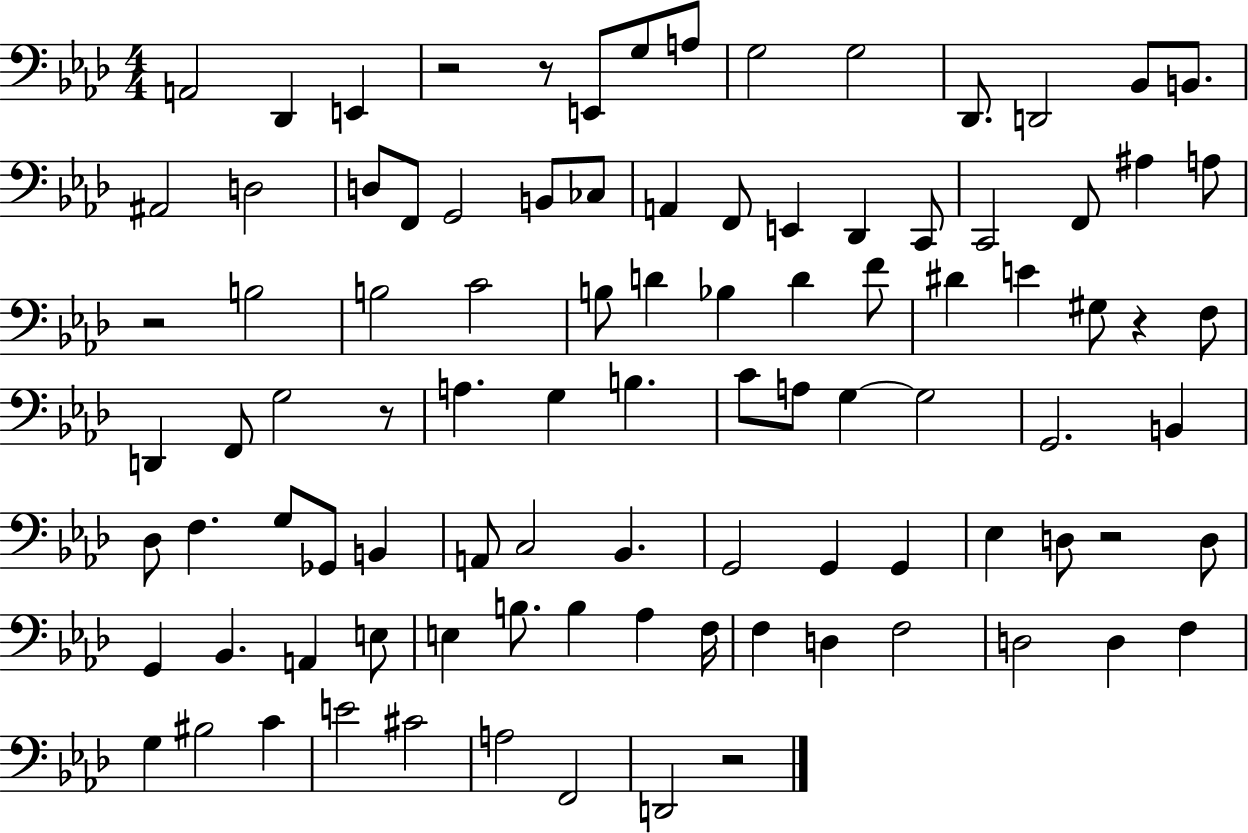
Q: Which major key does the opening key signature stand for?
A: Ab major